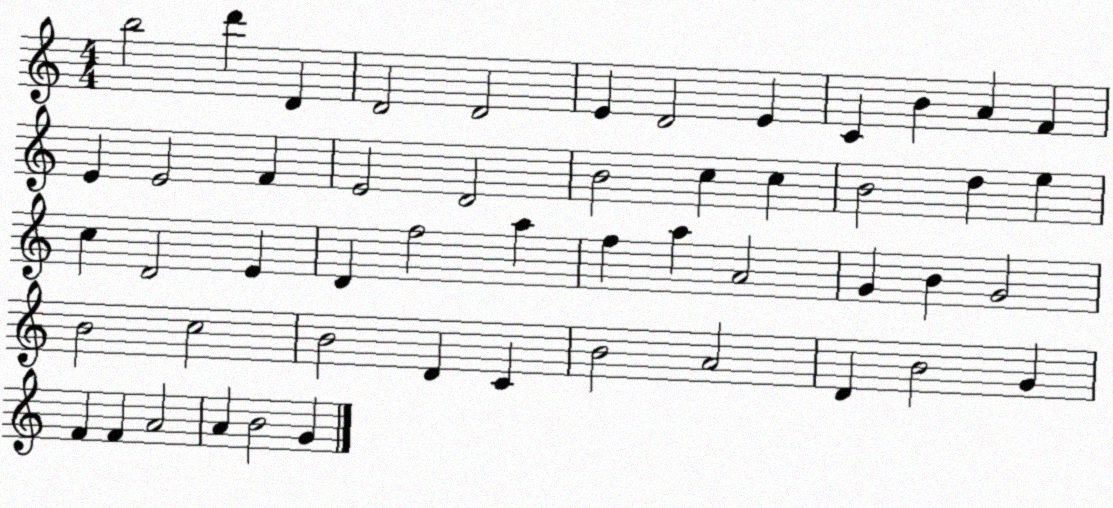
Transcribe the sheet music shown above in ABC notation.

X:1
T:
M:4/4
L:1/8
K:C
b4 d'2 D2 | D4 D4 | E2 D4 E2 | C2 B2 A2 F2 |
E2 E4 F2 | E4 D4 | B4 c2 c2 | B4 d2 e2 |
c2 D4 E2 | D2 f4 a2 | f2 a2 A4 | G2 B2 G4 |
B4 c4 | B4 D2 C2 | B4 A4 | D2 B4 G2 |
F2 F2 A4 | A2 B4 G2 |]